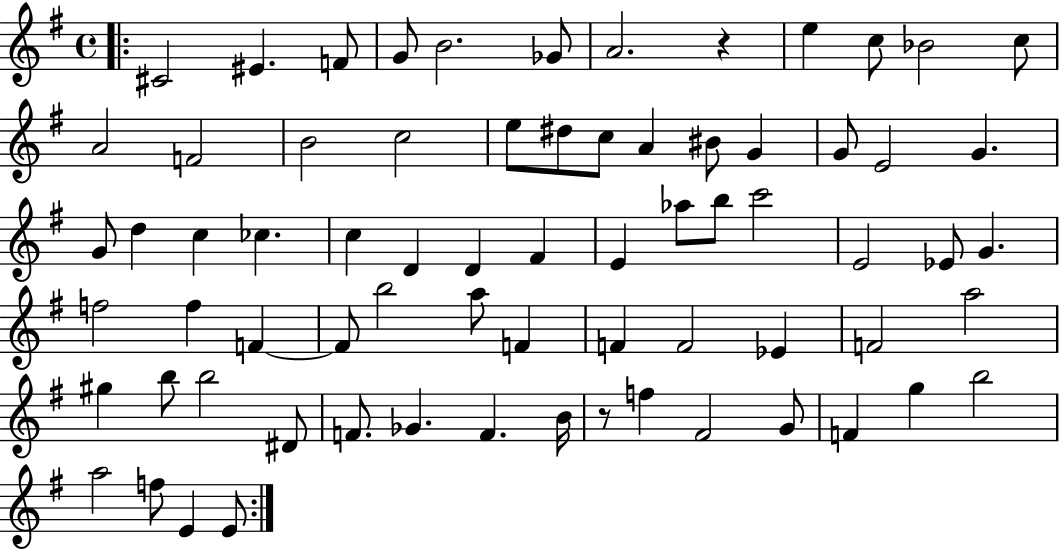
C#4/h E#4/q. F4/e G4/e B4/h. Gb4/e A4/h. R/q E5/q C5/e Bb4/h C5/e A4/h F4/h B4/h C5/h E5/e D#5/e C5/e A4/q B#4/e G4/q G4/e E4/h G4/q. G4/e D5/q C5/q Cb5/q. C5/q D4/q D4/q F#4/q E4/q Ab5/e B5/e C6/h E4/h Eb4/e G4/q. F5/h F5/q F4/q F4/e B5/h A5/e F4/q F4/q F4/h Eb4/q F4/h A5/h G#5/q B5/e B5/h D#4/e F4/e. Gb4/q. F4/q. B4/s R/e F5/q F#4/h G4/e F4/q G5/q B5/h A5/h F5/e E4/q E4/e